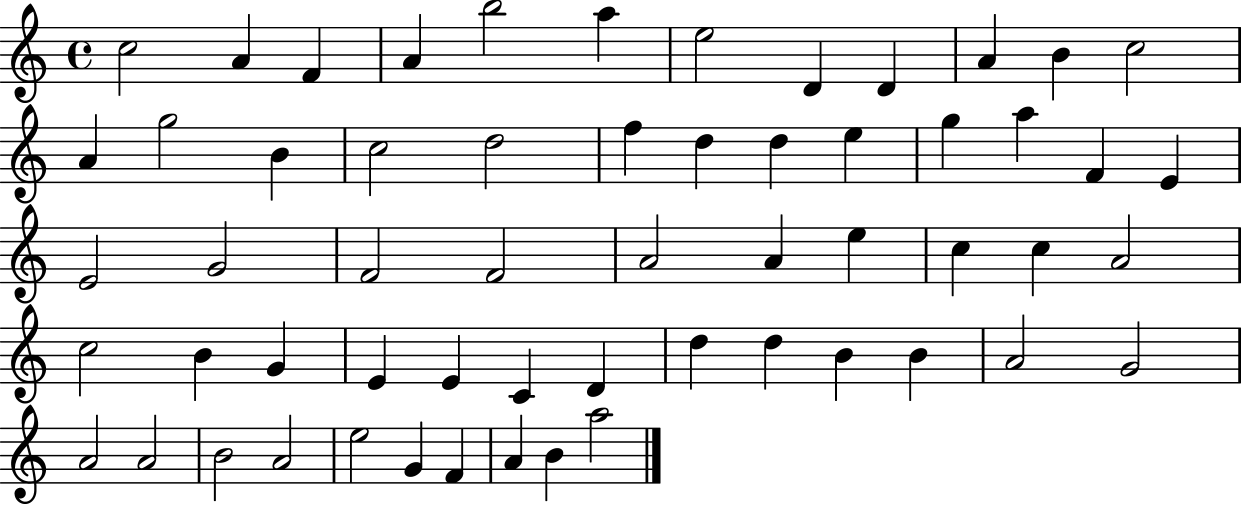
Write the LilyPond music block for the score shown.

{
  \clef treble
  \time 4/4
  \defaultTimeSignature
  \key c \major
  c''2 a'4 f'4 | a'4 b''2 a''4 | e''2 d'4 d'4 | a'4 b'4 c''2 | \break a'4 g''2 b'4 | c''2 d''2 | f''4 d''4 d''4 e''4 | g''4 a''4 f'4 e'4 | \break e'2 g'2 | f'2 f'2 | a'2 a'4 e''4 | c''4 c''4 a'2 | \break c''2 b'4 g'4 | e'4 e'4 c'4 d'4 | d''4 d''4 b'4 b'4 | a'2 g'2 | \break a'2 a'2 | b'2 a'2 | e''2 g'4 f'4 | a'4 b'4 a''2 | \break \bar "|."
}